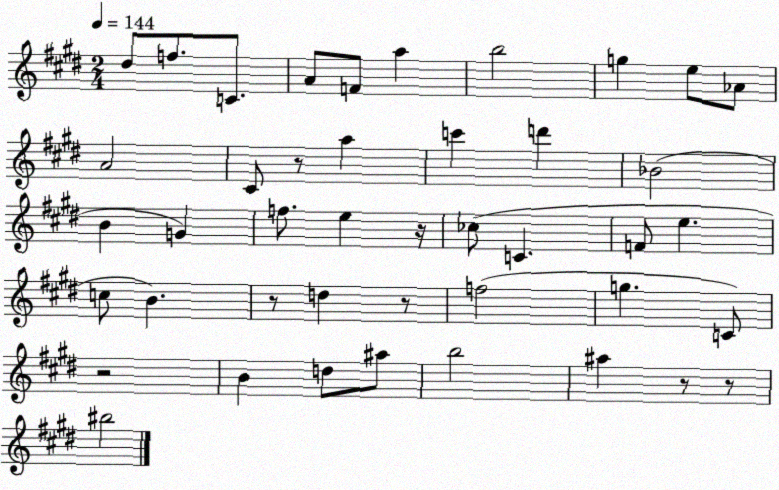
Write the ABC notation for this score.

X:1
T:
M:2/4
L:1/8
Q:1/4=144
K:E
d =f3/2 =C3/2 | A =F a2 | b4 | =g2 e _A |
A4 | C z a2 | =c'2 =d'2 | (_B4 |
B2 =G2) | =f3/2 e2 z/2 | (_c =C3 | =F e3 |
=c B3) | z =d2 z | (=f4 | =g3 =C) |
z4 | B2 =d ^a | b4 | ^a2 z z |
^b4 |]